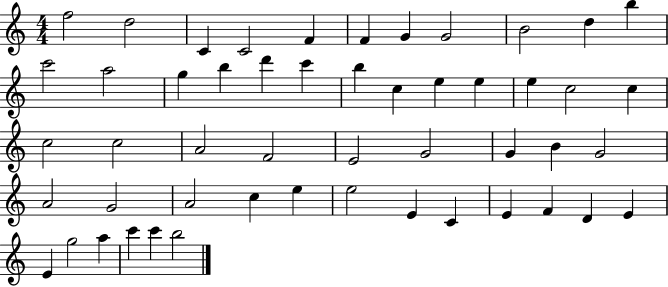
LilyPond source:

{
  \clef treble
  \numericTimeSignature
  \time 4/4
  \key c \major
  f''2 d''2 | c'4 c'2 f'4 | f'4 g'4 g'2 | b'2 d''4 b''4 | \break c'''2 a''2 | g''4 b''4 d'''4 c'''4 | b''4 c''4 e''4 e''4 | e''4 c''2 c''4 | \break c''2 c''2 | a'2 f'2 | e'2 g'2 | g'4 b'4 g'2 | \break a'2 g'2 | a'2 c''4 e''4 | e''2 e'4 c'4 | e'4 f'4 d'4 e'4 | \break e'4 g''2 a''4 | c'''4 c'''4 b''2 | \bar "|."
}